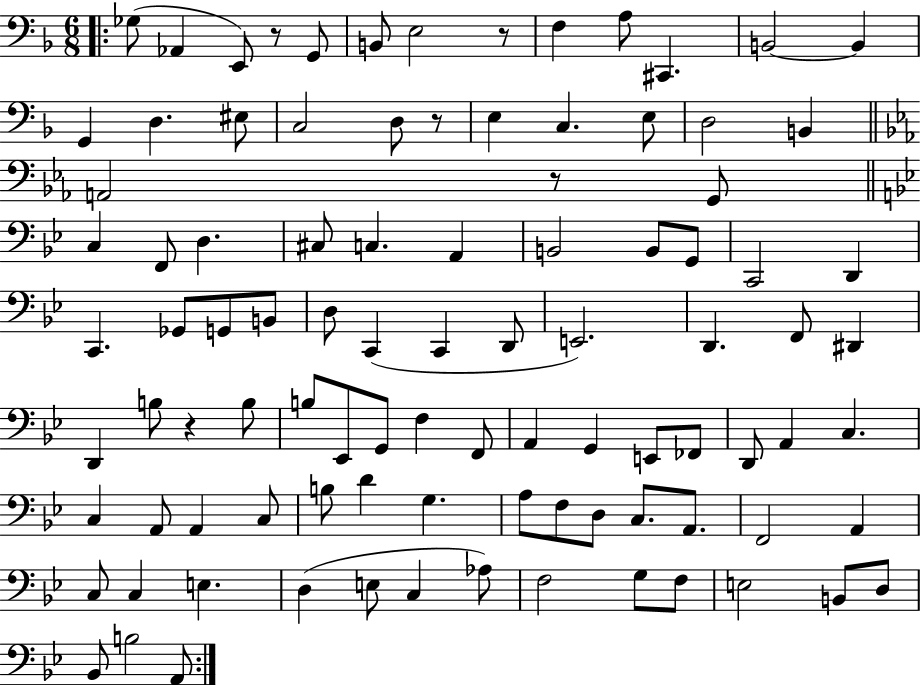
{
  \clef bass
  \numericTimeSignature
  \time 6/8
  \key f \major
  \repeat volta 2 { \bar ".|:" ges8( aes,4 e,8) r8 g,8 | b,8 e2 r8 | f4 a8 cis,4. | b,2~ b,4 | \break g,4 d4. eis8 | c2 d8 r8 | e4 c4. e8 | d2 b,4 | \break \bar "||" \break \key ees \major a,2 r8 g,8 | \bar "||" \break \key bes \major c4 f,8 d4. | cis8 c4. a,4 | b,2 b,8 g,8 | c,2 d,4 | \break c,4. ges,8 g,8 b,8 | d8 c,4( c,4 d,8 | e,2.) | d,4. f,8 dis,4 | \break d,4 b8 r4 b8 | b8 ees,8 g,8 f4 f,8 | a,4 g,4 e,8 fes,8 | d,8 a,4 c4. | \break c4 a,8 a,4 c8 | b8 d'4 g4. | a8 f8 d8 c8. a,8. | f,2 a,4 | \break c8 c4 e4. | d4( e8 c4 aes8) | f2 g8 f8 | e2 b,8 d8 | \break bes,8 b2 a,8 | }
}